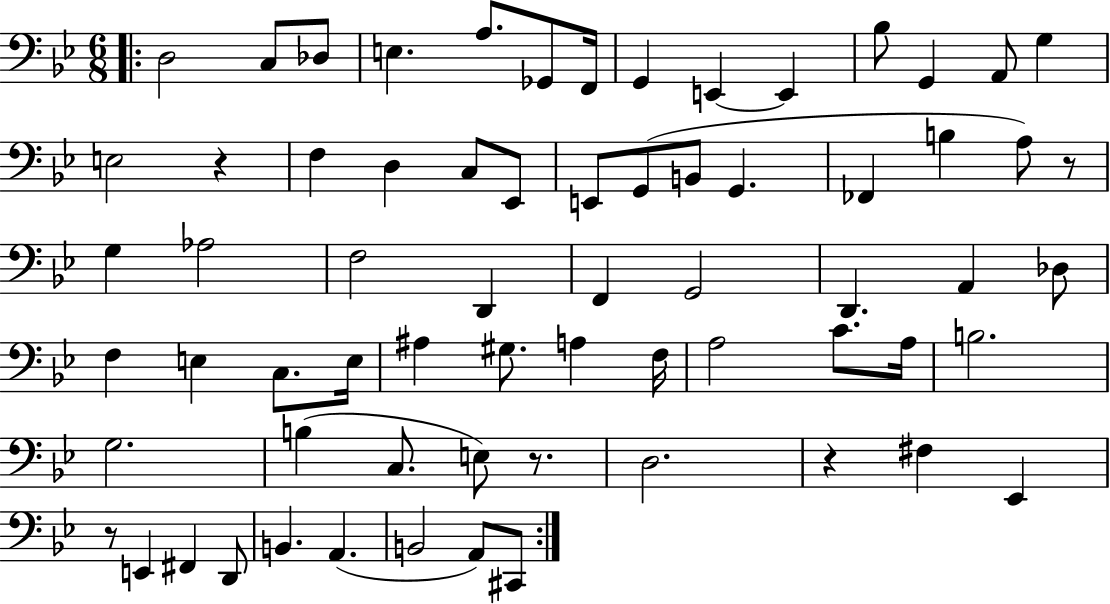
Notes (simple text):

D3/h C3/e Db3/e E3/q. A3/e. Gb2/e F2/s G2/q E2/q E2/q Bb3/e G2/q A2/e G3/q E3/h R/q F3/q D3/q C3/e Eb2/e E2/e G2/e B2/e G2/q. Fb2/q B3/q A3/e R/e G3/q Ab3/h F3/h D2/q F2/q G2/h D2/q. A2/q Db3/e F3/q E3/q C3/e. E3/s A#3/q G#3/e. A3/q F3/s A3/h C4/e. A3/s B3/h. G3/h. B3/q C3/e. E3/e R/e. D3/h. R/q F#3/q Eb2/q R/e E2/q F#2/q D2/e B2/q. A2/q. B2/h A2/e C#2/e